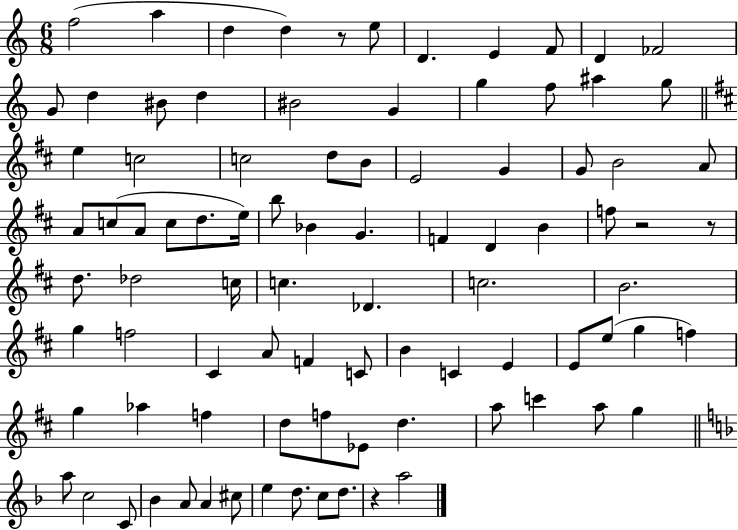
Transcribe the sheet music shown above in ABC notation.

X:1
T:
M:6/8
L:1/8
K:C
(f4 a2 | d2 d2) z e | D3 E2 F | D2 _F4 |
G d2 ^B d2 | ^B4 G2 | g2 f ^a2 g ||
K:D
e2 =c4 | =c4 d B | E4 G2 | G B4 A |
A (=c A =c d3/2 e/2) | b _B2 G3 | =F2 D2 B2 | =f z4 z |
d3/2 _d4 =c/2 | =c3 _D3 | =c6 | B6 |
g2 =f4 | C2 A =F2 =C | B2 =C2 E2 | E (e g2 =f2) |
g2 _a2 =f2 | d =f _E d3 | a =c'2 a g2 ||
K:F
a c4 C | B2 A A2 ^c | e2 d3/2 c d3/2 | z2 a4 |]